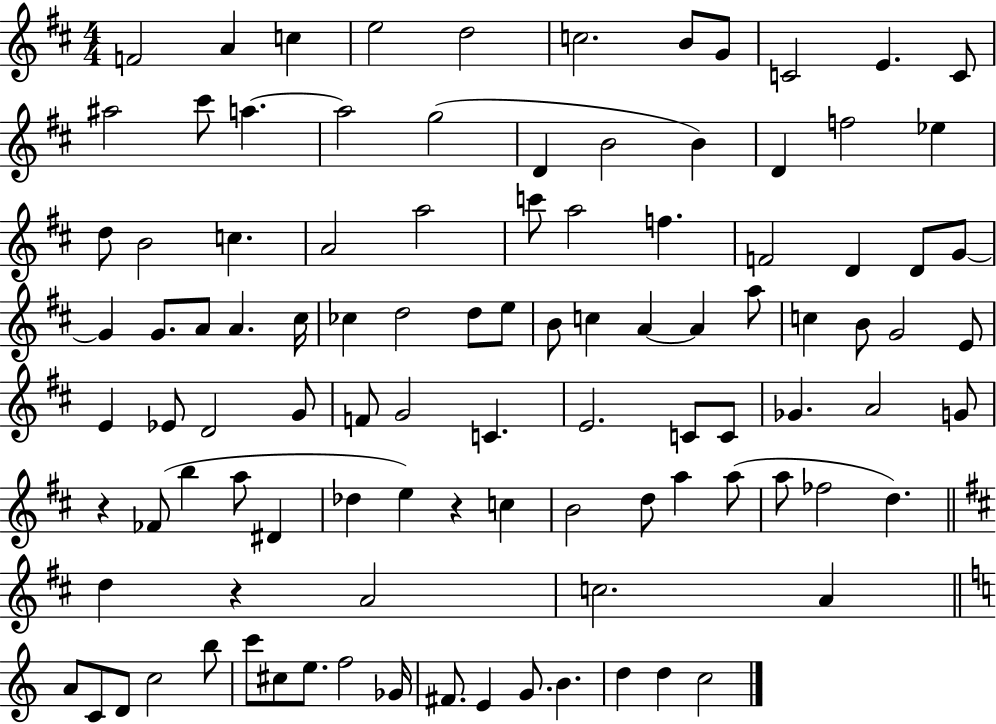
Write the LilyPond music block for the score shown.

{
  \clef treble
  \numericTimeSignature
  \time 4/4
  \key d \major
  f'2 a'4 c''4 | e''2 d''2 | c''2. b'8 g'8 | c'2 e'4. c'8 | \break ais''2 cis'''8 a''4.~ | a''2 g''2( | d'4 b'2 b'4) | d'4 f''2 ees''4 | \break d''8 b'2 c''4. | a'2 a''2 | c'''8 a''2 f''4. | f'2 d'4 d'8 g'8~ | \break g'4 g'8. a'8 a'4. cis''16 | ces''4 d''2 d''8 e''8 | b'8 c''4 a'4~ a'4 a''8 | c''4 b'8 g'2 e'8 | \break e'4 ees'8 d'2 g'8 | f'8 g'2 c'4. | e'2. c'8 c'8 | ges'4. a'2 g'8 | \break r4 fes'8( b''4 a''8 dis'4 | des''4 e''4) r4 c''4 | b'2 d''8 a''4 a''8( | a''8 fes''2 d''4.) | \break \bar "||" \break \key b \minor d''4 r4 a'2 | c''2. a'4 | \bar "||" \break \key c \major a'8 c'8 d'8 c''2 b''8 | c'''8 cis''8 e''8. f''2 ges'16 | fis'8. e'4 g'8. b'4. | d''4 d''4 c''2 | \break \bar "|."
}